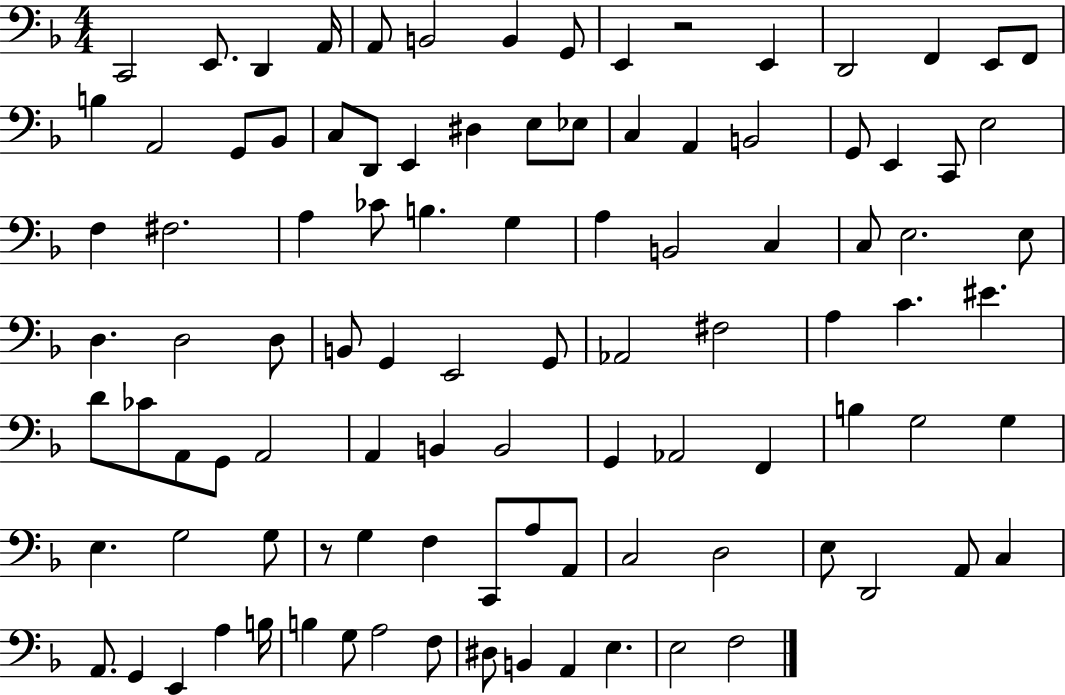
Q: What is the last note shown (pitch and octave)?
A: F3